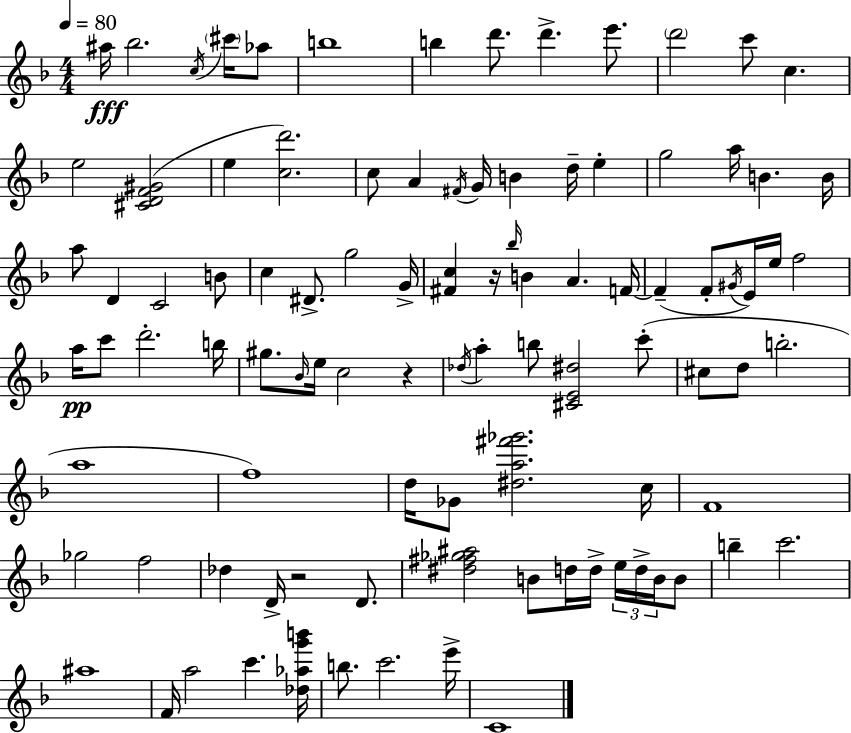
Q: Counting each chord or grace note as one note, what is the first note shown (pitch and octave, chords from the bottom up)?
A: A#5